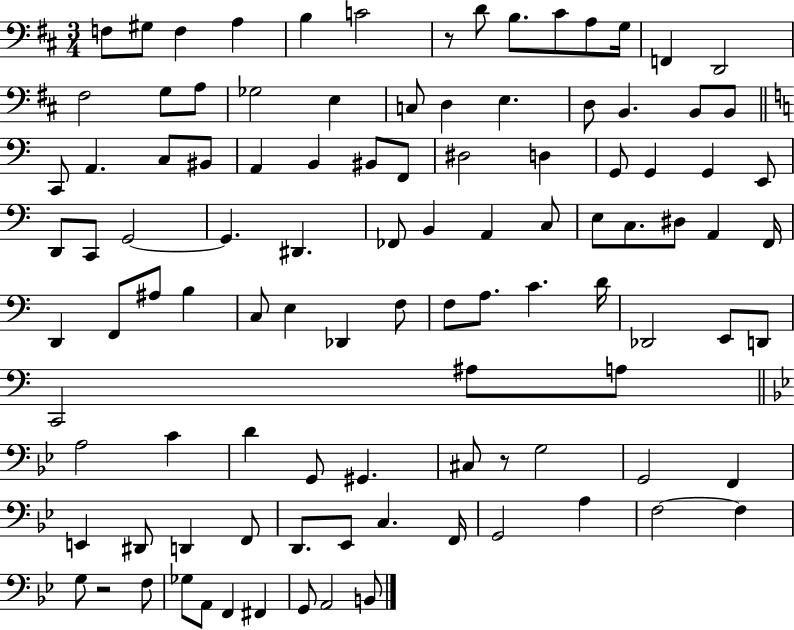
F3/e G#3/e F3/q A3/q B3/q C4/h R/e D4/e B3/e. C#4/e A3/e G3/s F2/q D2/h F#3/h G3/e A3/e Gb3/h E3/q C3/e D3/q E3/q. D3/e B2/q. B2/e B2/e C2/e A2/q. C3/e B#2/e A2/q B2/q B#2/e F2/e D#3/h D3/q G2/e G2/q G2/q E2/e D2/e C2/e G2/h G2/q. D#2/q. Fb2/e B2/q A2/q C3/e E3/e C3/e. D#3/e A2/q F2/s D2/q F2/e A#3/e B3/q C3/e E3/q Db2/q F3/e F3/e A3/e. C4/q. D4/s Db2/h E2/e D2/e C2/h A#3/e A3/e A3/h C4/q D4/q G2/e G#2/q. C#3/e R/e G3/h G2/h F2/q E2/q D#2/e D2/q F2/e D2/e. Eb2/e C3/q. F2/s G2/h A3/q F3/h F3/q G3/e R/h F3/e Gb3/e A2/e F2/q F#2/q G2/e A2/h B2/e